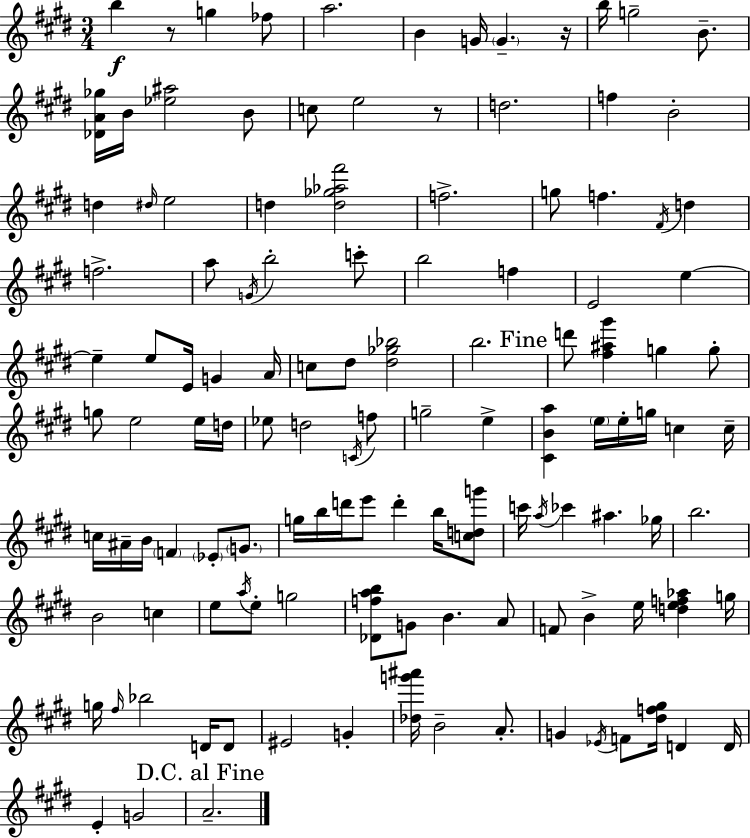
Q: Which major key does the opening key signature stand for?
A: E major